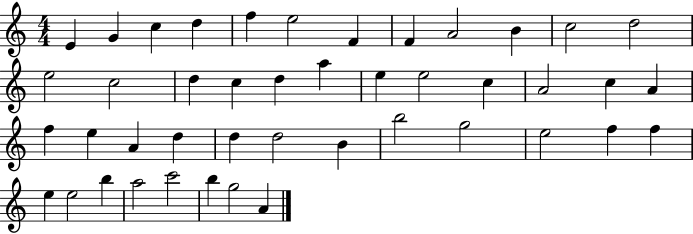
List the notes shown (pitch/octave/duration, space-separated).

E4/q G4/q C5/q D5/q F5/q E5/h F4/q F4/q A4/h B4/q C5/h D5/h E5/h C5/h D5/q C5/q D5/q A5/q E5/q E5/h C5/q A4/h C5/q A4/q F5/q E5/q A4/q D5/q D5/q D5/h B4/q B5/h G5/h E5/h F5/q F5/q E5/q E5/h B5/q A5/h C6/h B5/q G5/h A4/q